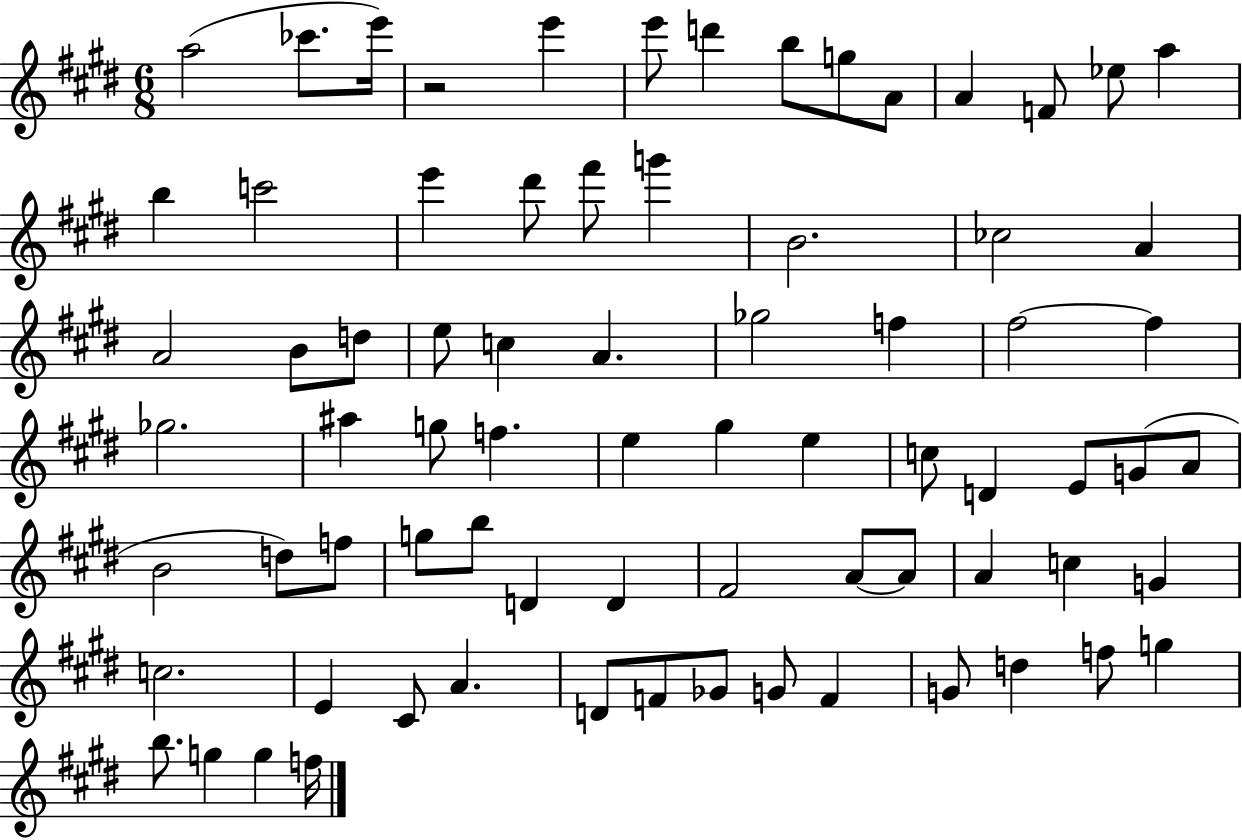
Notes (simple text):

A5/h Cb6/e. E6/s R/h E6/q E6/e D6/q B5/e G5/e A4/e A4/q F4/e Eb5/e A5/q B5/q C6/h E6/q D#6/e F#6/e G6/q B4/h. Cb5/h A4/q A4/h B4/e D5/e E5/e C5/q A4/q. Gb5/h F5/q F#5/h F#5/q Gb5/h. A#5/q G5/e F5/q. E5/q G#5/q E5/q C5/e D4/q E4/e G4/e A4/e B4/h D5/e F5/e G5/e B5/e D4/q D4/q F#4/h A4/e A4/e A4/q C5/q G4/q C5/h. E4/q C#4/e A4/q. D4/e F4/e Gb4/e G4/e F4/q G4/e D5/q F5/e G5/q B5/e. G5/q G5/q F5/s